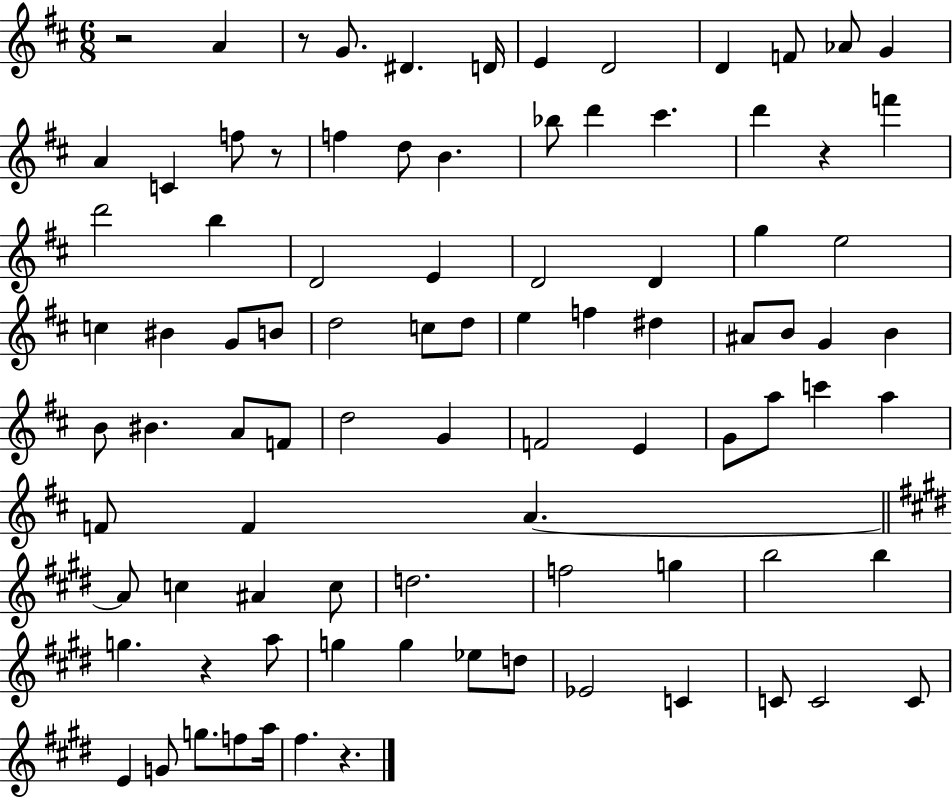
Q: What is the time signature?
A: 6/8